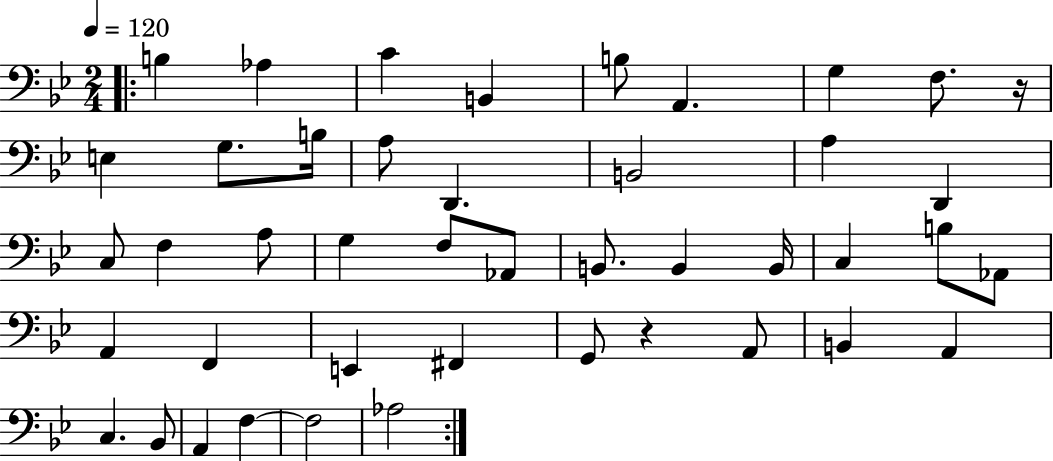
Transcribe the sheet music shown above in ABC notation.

X:1
T:
M:2/4
L:1/8
Q:1/4=120
K:Bb clef=bass
|: =B,2 _A,2 | C2 =B,,2 | =B, A,,3 | G,2 F,3/2 z/2 |
=E,2 G,3/2 =B,/2 | A, D,,3 | =B,,4 | A,2 D,,2 |
C, F,2 A, | G,2 F, _A,, | =B,,3/2 =B,,2 =B,,/2 | C,2 =B, _A,, |
A,,2 F,,2 | =E,,2 ^F,,2 | G,, z2 A,, | =B,,2 A,,2 |
C,3 B,, | A,,2 F,2- | F,4 | _A,4 :|